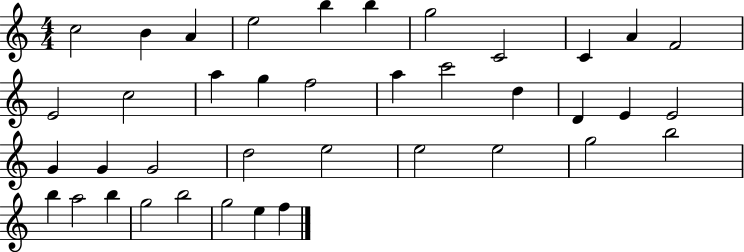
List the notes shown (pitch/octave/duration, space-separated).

C5/h B4/q A4/q E5/h B5/q B5/q G5/h C4/h C4/q A4/q F4/h E4/h C5/h A5/q G5/q F5/h A5/q C6/h D5/q D4/q E4/q E4/h G4/q G4/q G4/h D5/h E5/h E5/h E5/h G5/h B5/h B5/q A5/h B5/q G5/h B5/h G5/h E5/q F5/q